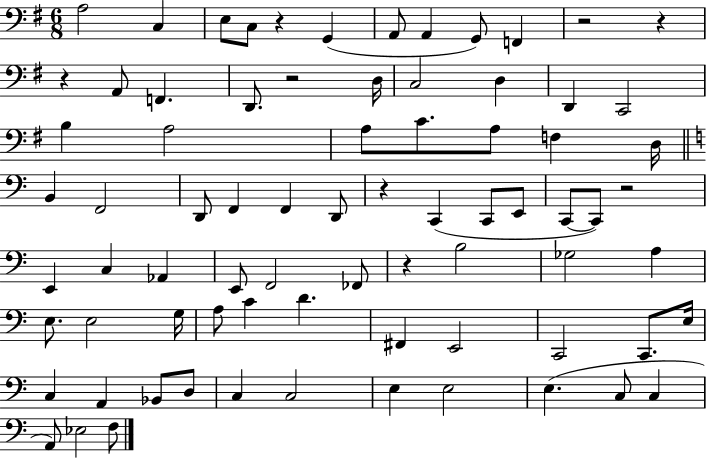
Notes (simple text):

A3/h C3/q E3/e C3/e R/q G2/q A2/e A2/q G2/e F2/q R/h R/q R/q A2/e F2/q. D2/e. R/h D3/s C3/h D3/q D2/q C2/h B3/q A3/h A3/e C4/e. A3/e F3/q D3/s B2/q F2/h D2/e F2/q F2/q D2/e R/q C2/q C2/e E2/e C2/e C2/e R/h E2/q C3/q Ab2/q E2/e F2/h Fb2/e R/q B3/h Gb3/h A3/q E3/e. E3/h G3/s A3/e C4/q D4/q. F#2/q E2/h C2/h C2/e. E3/s C3/q A2/q Bb2/e D3/e C3/q C3/h E3/q E3/h E3/q. C3/e C3/q A2/e Eb3/h F3/e